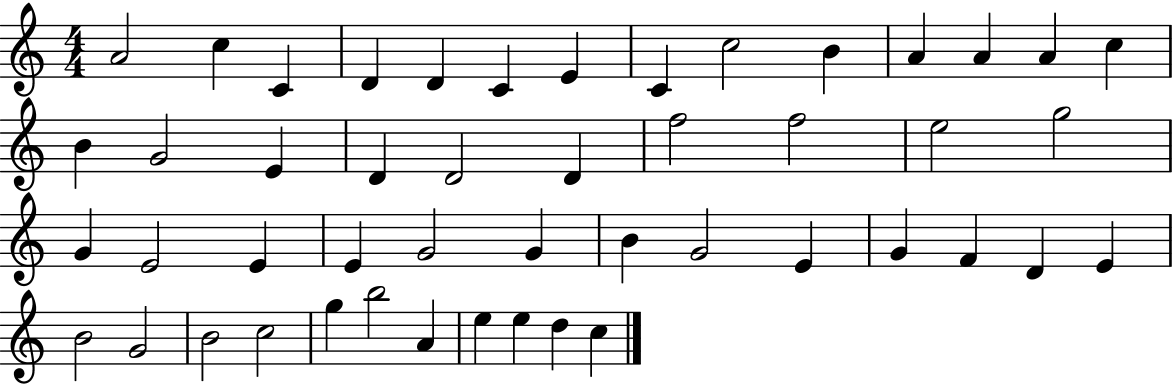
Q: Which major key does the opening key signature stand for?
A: C major